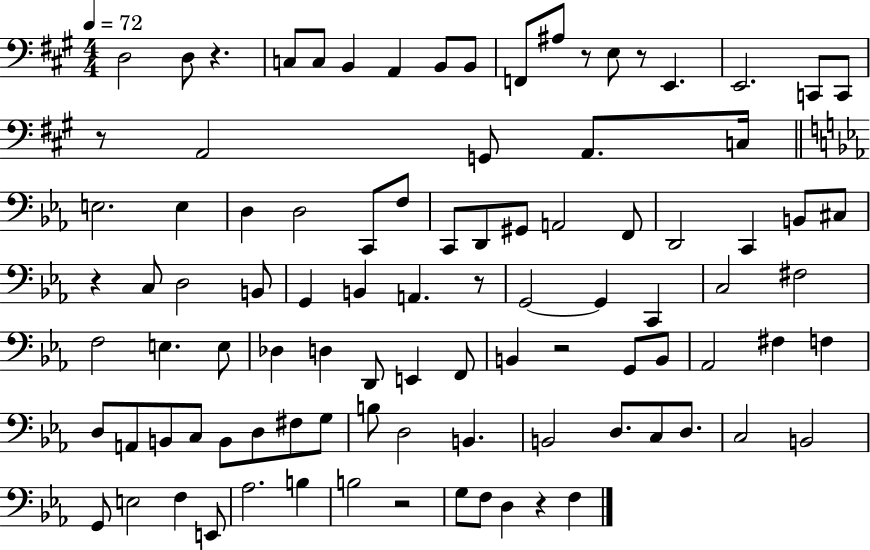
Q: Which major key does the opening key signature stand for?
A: A major